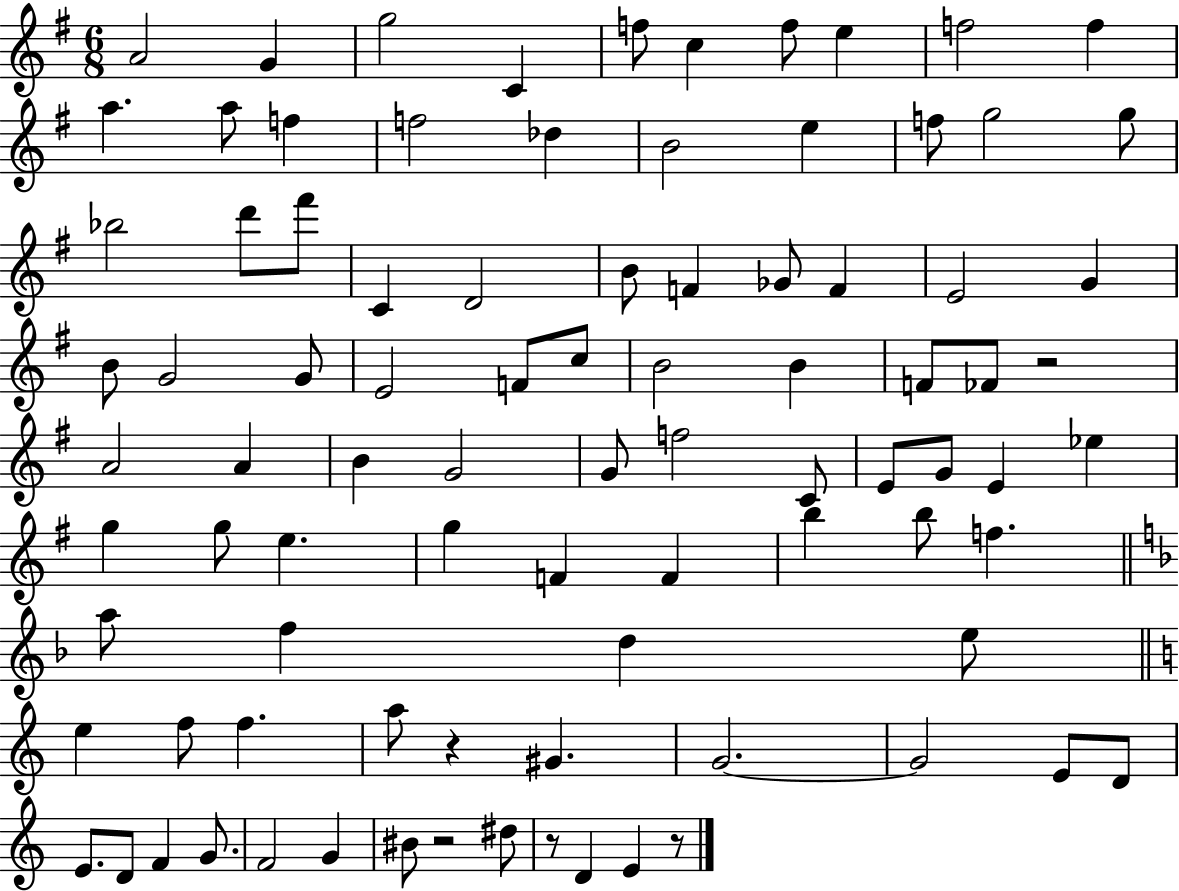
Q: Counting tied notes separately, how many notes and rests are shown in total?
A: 89